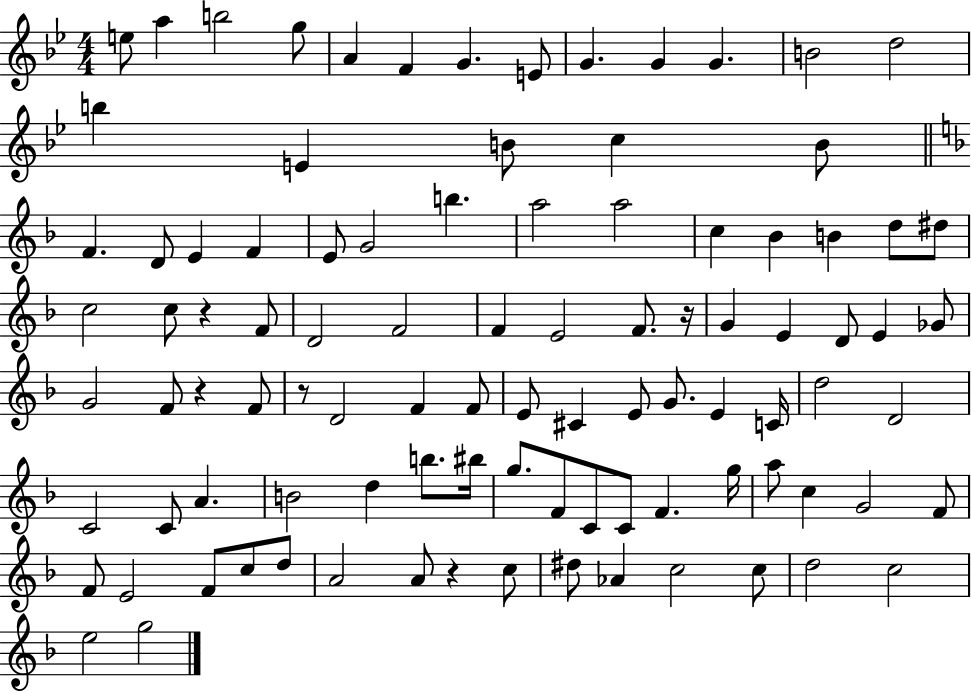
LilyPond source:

{
  \clef treble
  \numericTimeSignature
  \time 4/4
  \key bes \major
  e''8 a''4 b''2 g''8 | a'4 f'4 g'4. e'8 | g'4. g'4 g'4. | b'2 d''2 | \break b''4 e'4 b'8 c''4 b'8 | \bar "||" \break \key f \major f'4. d'8 e'4 f'4 | e'8 g'2 b''4. | a''2 a''2 | c''4 bes'4 b'4 d''8 dis''8 | \break c''2 c''8 r4 f'8 | d'2 f'2 | f'4 e'2 f'8. r16 | g'4 e'4 d'8 e'4 ges'8 | \break g'2 f'8 r4 f'8 | r8 d'2 f'4 f'8 | e'8 cis'4 e'8 g'8. e'4 c'16 | d''2 d'2 | \break c'2 c'8 a'4. | b'2 d''4 b''8. bis''16 | g''8. f'8 c'8 c'8 f'4. g''16 | a''8 c''4 g'2 f'8 | \break f'8 e'2 f'8 c''8 d''8 | a'2 a'8 r4 c''8 | dis''8 aes'4 c''2 c''8 | d''2 c''2 | \break e''2 g''2 | \bar "|."
}